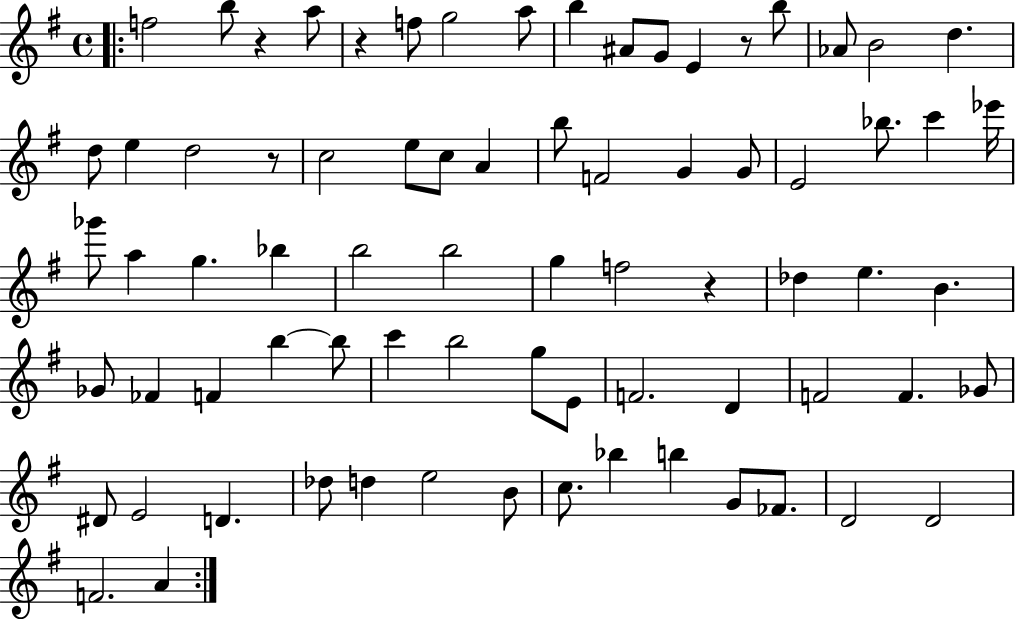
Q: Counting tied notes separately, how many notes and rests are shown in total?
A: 75